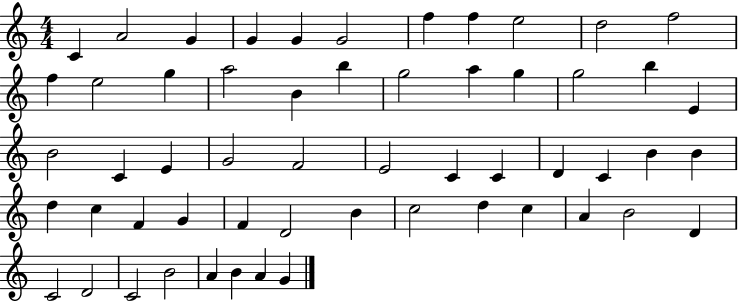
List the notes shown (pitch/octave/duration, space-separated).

C4/q A4/h G4/q G4/q G4/q G4/h F5/q F5/q E5/h D5/h F5/h F5/q E5/h G5/q A5/h B4/q B5/q G5/h A5/q G5/q G5/h B5/q E4/q B4/h C4/q E4/q G4/h F4/h E4/h C4/q C4/q D4/q C4/q B4/q B4/q D5/q C5/q F4/q G4/q F4/q D4/h B4/q C5/h D5/q C5/q A4/q B4/h D4/q C4/h D4/h C4/h B4/h A4/q B4/q A4/q G4/q